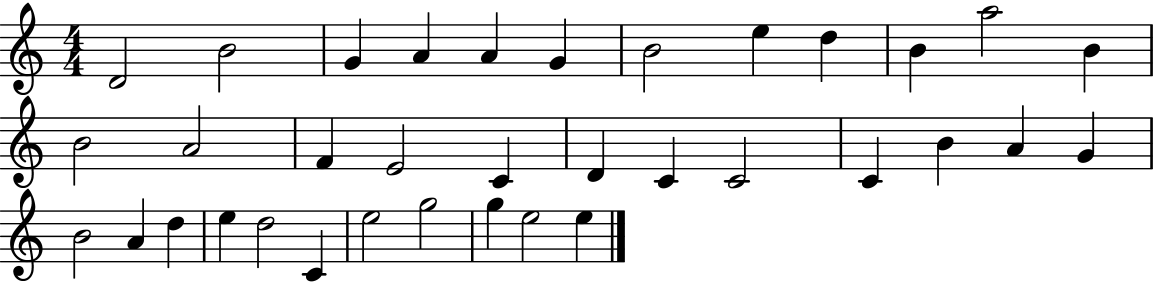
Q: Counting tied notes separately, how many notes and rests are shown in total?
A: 35